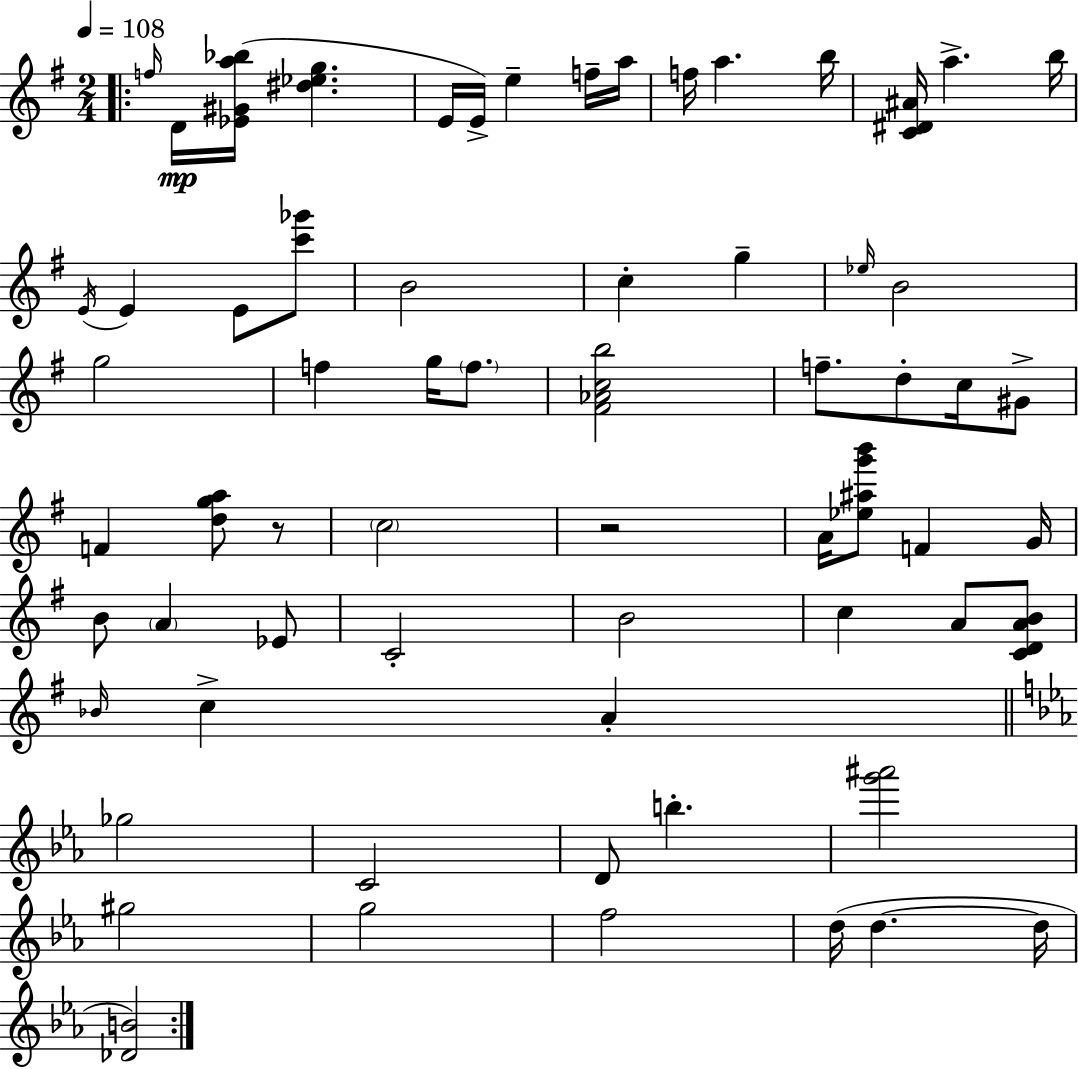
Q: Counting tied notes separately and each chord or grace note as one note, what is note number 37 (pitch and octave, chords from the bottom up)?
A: A4